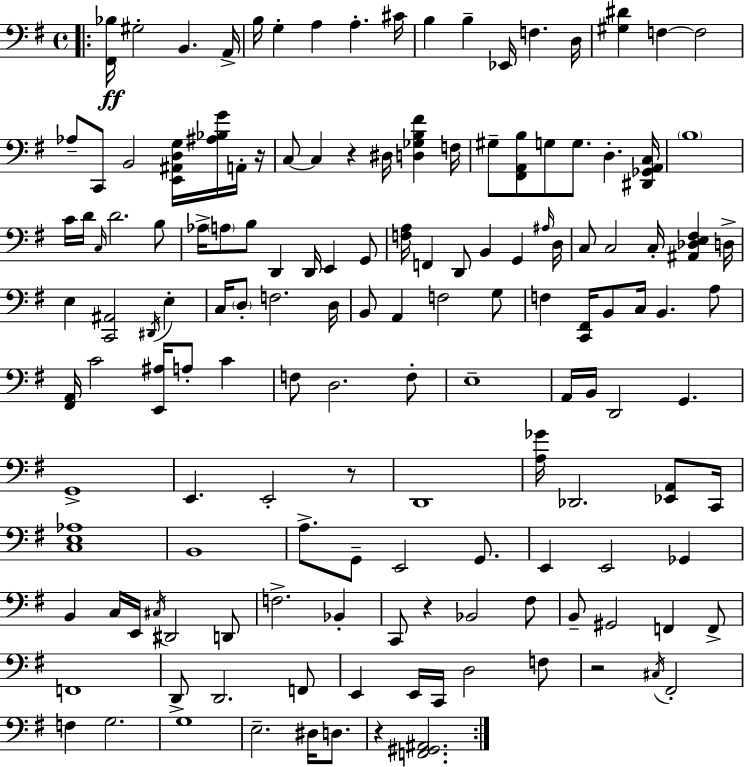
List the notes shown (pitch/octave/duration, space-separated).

[F#2,Bb3]/s G#3/h B2/q. A2/s B3/s G3/q A3/q A3/q. C#4/s B3/q B3/q Eb2/s F3/q. D3/s [G#3,D#4]/q F3/q F3/h Ab3/e C2/e B2/h [E2,A#2,D3,G3]/s [A#3,Bb3,G4]/s A2/s R/s C3/e C3/q R/q D#3/s [D3,Gb3,B3,F#4]/q F3/s G#3/e [F#2,A2,B3]/e G3/e G3/e. D3/q. [D#2,Gb2,A2,C3]/s B3/w C4/s D4/s {C3/s} D4/h. B3/e Ab3/s A3/e B3/e D2/q D2/s E2/q G2/e [F3,A3]/s F2/q D2/e B2/q G2/q {A#3/s} D3/s C3/e C3/h C3/s [A#2,Db3,E3,F#3]/q D3/s E3/q [C2,A#2]/h {D#2/s} E3/q C3/s D3/e F3/h. D3/s B2/e A2/q F3/h G3/e F3/q [C2,F#2]/s B2/e C3/s B2/q. A3/e [F#2,A2]/s C4/h [E2,A#3]/s A3/e C4/q F3/e D3/h. F3/e E3/w A2/s B2/s D2/h G2/q. G2/w E2/q. E2/h R/e D2/w [A3,Gb4]/s Db2/h. [Eb2,A2]/e C2/s [C3,E3,Ab3]/w B2/w A3/e. G2/e E2/h G2/e. E2/q E2/h Gb2/q B2/q C3/s E2/s {C#3/s} D#2/h D2/e F3/h. Bb2/q C2/e R/q Bb2/h F#3/e B2/e G#2/h F2/q F2/e F2/w D2/e D2/h. F2/e E2/q E2/s C2/s D3/h F3/e R/h {C#3/s} F#2/h F3/q G3/h. G3/w E3/h. D#3/s D3/e. R/q [F2,G#2,A#2]/h.